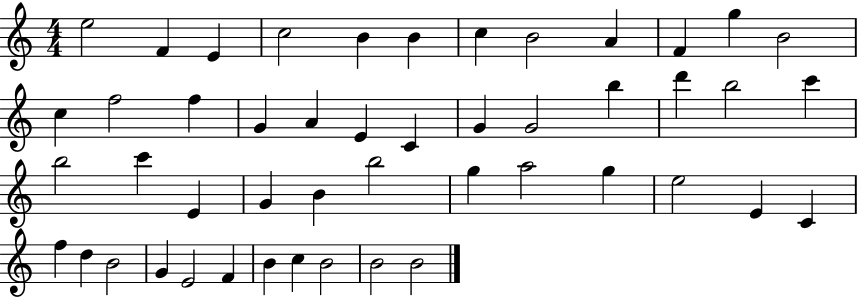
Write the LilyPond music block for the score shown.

{
  \clef treble
  \numericTimeSignature
  \time 4/4
  \key c \major
  e''2 f'4 e'4 | c''2 b'4 b'4 | c''4 b'2 a'4 | f'4 g''4 b'2 | \break c''4 f''2 f''4 | g'4 a'4 e'4 c'4 | g'4 g'2 b''4 | d'''4 b''2 c'''4 | \break b''2 c'''4 e'4 | g'4 b'4 b''2 | g''4 a''2 g''4 | e''2 e'4 c'4 | \break f''4 d''4 b'2 | g'4 e'2 f'4 | b'4 c''4 b'2 | b'2 b'2 | \break \bar "|."
}